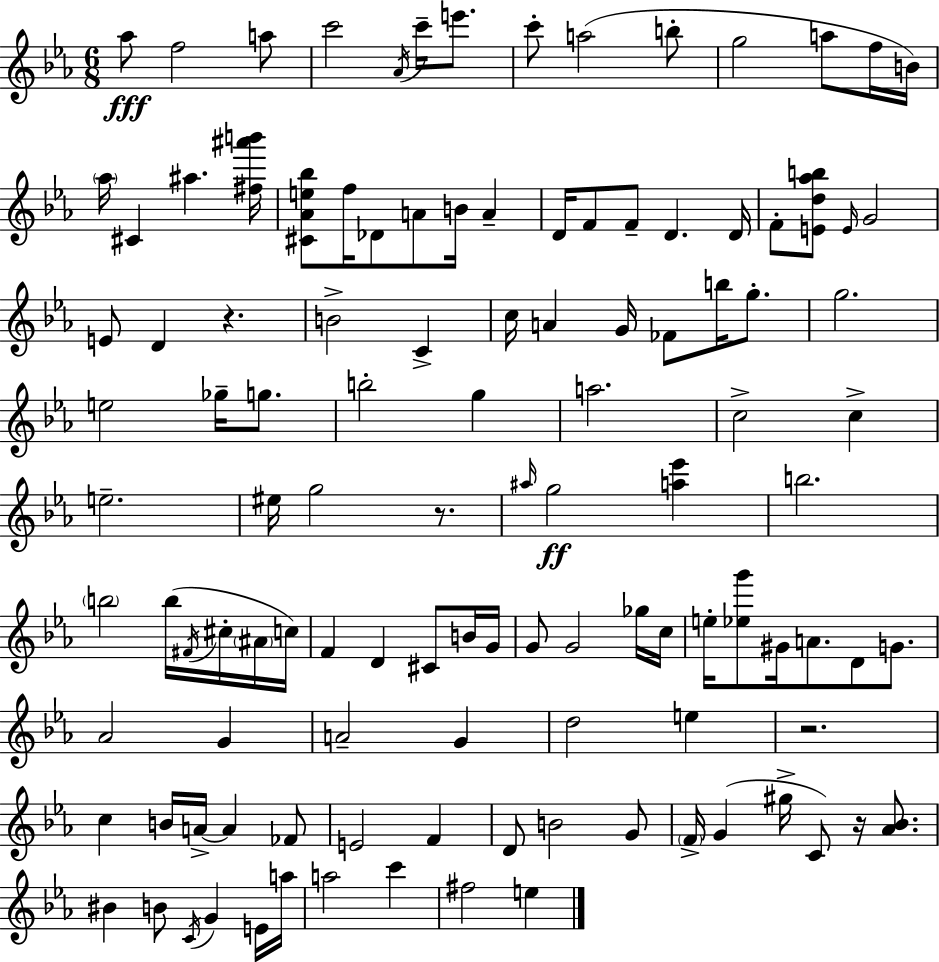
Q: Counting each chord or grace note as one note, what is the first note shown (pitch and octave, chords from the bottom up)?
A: Ab5